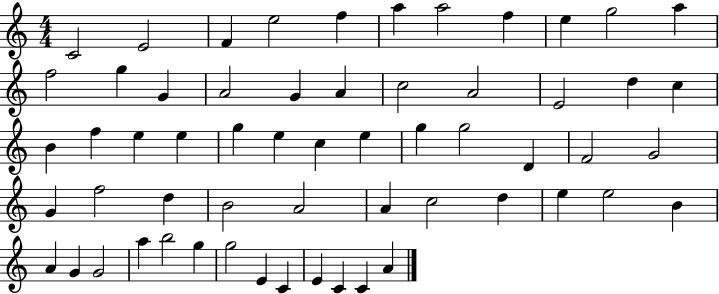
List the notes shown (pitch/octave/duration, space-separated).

C4/h E4/h F4/q E5/h F5/q A5/q A5/h F5/q E5/q G5/h A5/q F5/h G5/q G4/q A4/h G4/q A4/q C5/h A4/h E4/h D5/q C5/q B4/q F5/q E5/q E5/q G5/q E5/q C5/q E5/q G5/q G5/h D4/q F4/h G4/h G4/q F5/h D5/q B4/h A4/h A4/q C5/h D5/q E5/q E5/h B4/q A4/q G4/q G4/h A5/q B5/h G5/q G5/h E4/q C4/q E4/q C4/q C4/q A4/q